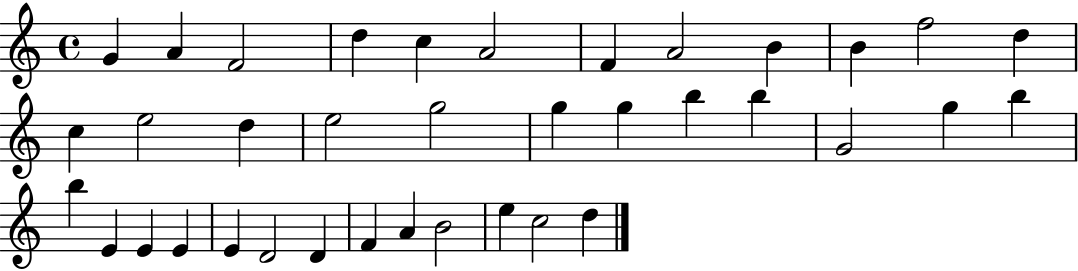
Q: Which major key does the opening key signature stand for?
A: C major